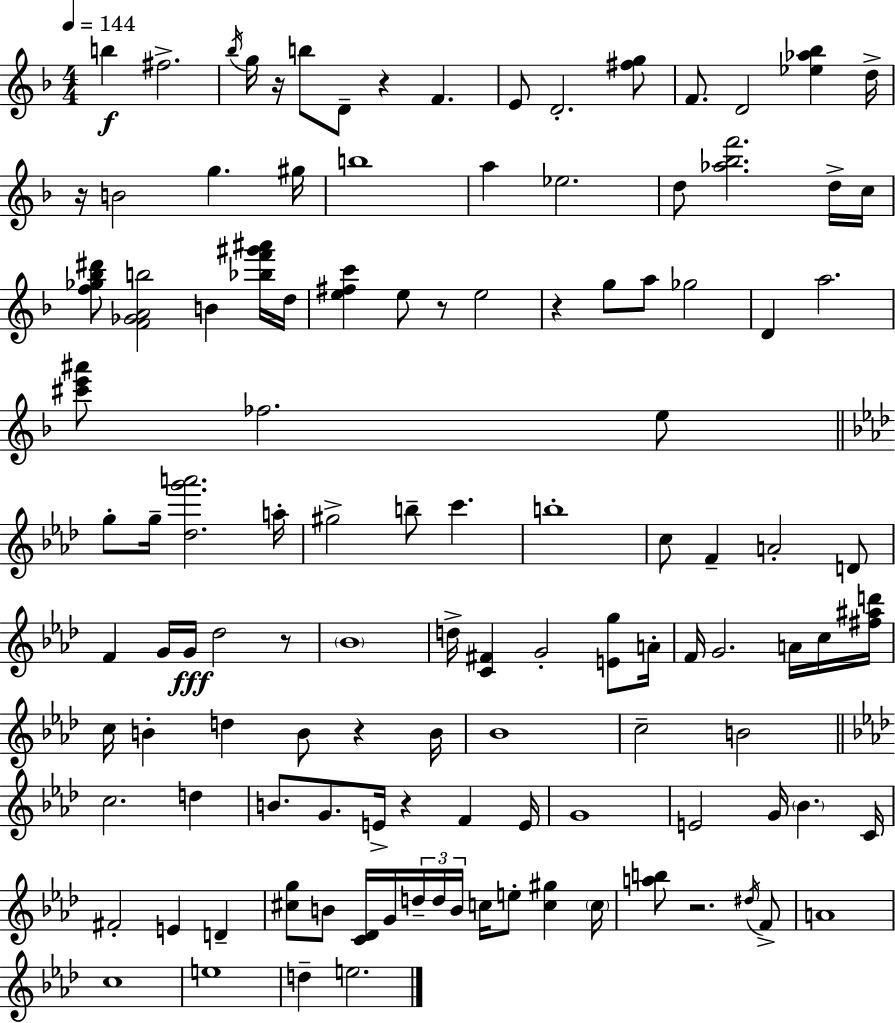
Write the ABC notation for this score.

X:1
T:
M:4/4
L:1/8
Q:1/4=144
K:Dm
!f!=b2 !accent!^f6 | {/b/2} g/2 z/2 =b !tenuto!D z2 F3 | E .D6 [^fg] | F3/2 D4 [_e_ab]2 !accent!d/2 |
z/2 =B4 g3 ^g/2 | =b8 | a2 _e6 | d [_abf']6 !accent!d/2 c/2 |
[f_gb^d'] [F_GA=b]4 =B2 [_bf'^g'^a']/2 =d/2 | [e^fc']2 e z e4 | z2 g a _g4 | D2 a6 |
[^c'e'^a'] _f6 e ||
K:Ab
.g !tenuto!g/2 [dg'=a']6 .=a/2 | !accent!^g4 !tenuto!=b c'3 | .=b8 | c !tenuto!F2 .=A4 =D |
F2 G/2 !fff!G/2 d4 z | B8 | !accent!=d/2 [C^F]2 .G4 [=Eg] .=A/2 | F/2 G6 =A/2 c/2 [^f^a=d']/2 |
c/2 .=B2 =d2 =B z2 =B/2 | B8 | !tenuto!c4 =B4 ||
K:Fm
c6 =d2 | =B3/2 G3/2 !accent!=E/2 z2 F2 =E/2 | G8 | =E4 G/2 B3 C/2 |
.^F4 =E2 !tenuto!=D2 | [^cg] =B [=CD]/2 G/2 (3!tenuto!=d/2 =d/2 =B/2 =c/2 .=e [=c^g]2 =c/2 | [=a=b] z6 {/^d/2} !accent!F | =A8 |
c8 | =e8 | !tenuto!=d2 =e6 |]